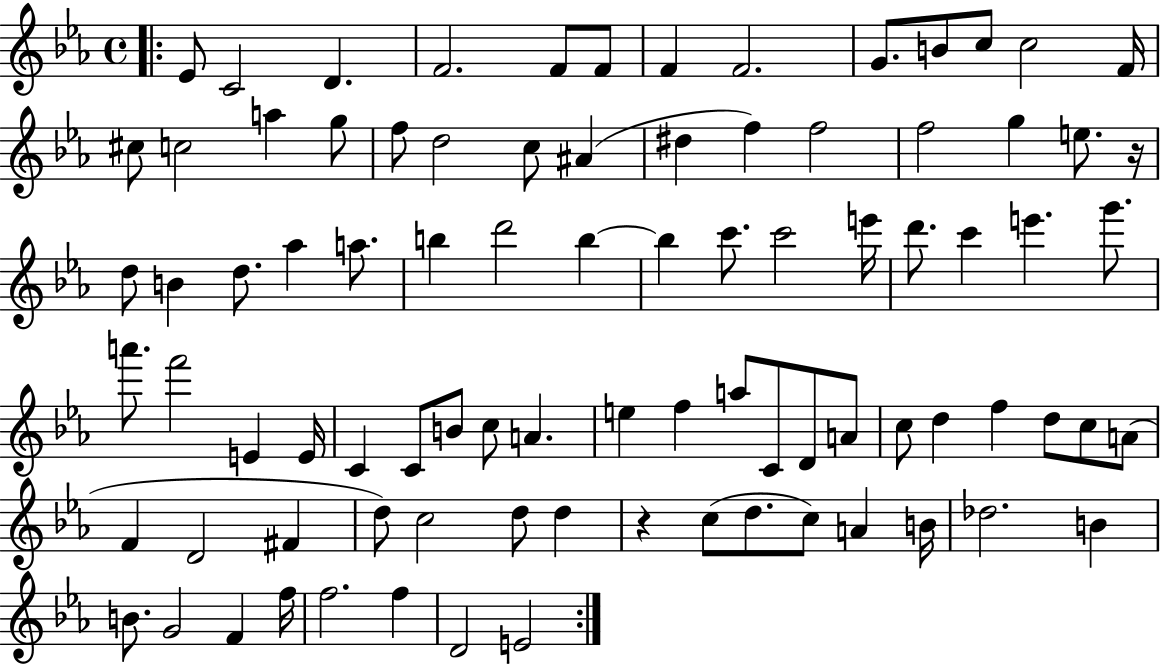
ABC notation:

X:1
T:
M:C
L:1/8
K:Eb
|: E C4 D3 | F6 F F | F2 F6 | G3/2 =B c c4 F/2 |
^c =c4 =a2 g | f d4 c (^A2 | ^d2 f2) f4 | f4 g2 =e3/2 z/2 |
d =B2 d3/2 a2 =a3/2 | =b2 d'4 =b2- | =b2 c'3/2 c'4 =e'/2 | d'3/2 c'2 =e'3 g'3/2 |
=a'3/2 f'4 =E2 =E/2 | C2 C =B c =A3 | =e2 f2 =a C D =A | c d2 f2 d c (=A |
F2 D4 ^F2 | d) c4 d d2 | z2 (c d3/2 c) =A2 =B/2 | _d6 =B2 |
=B3/2 G4 F2 f/2 | f6 f2 | D4 =E4 :|